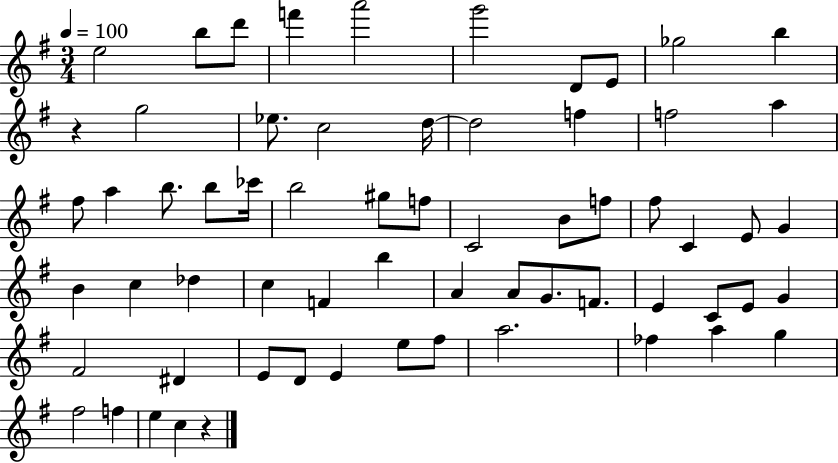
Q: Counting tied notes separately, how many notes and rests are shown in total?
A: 64